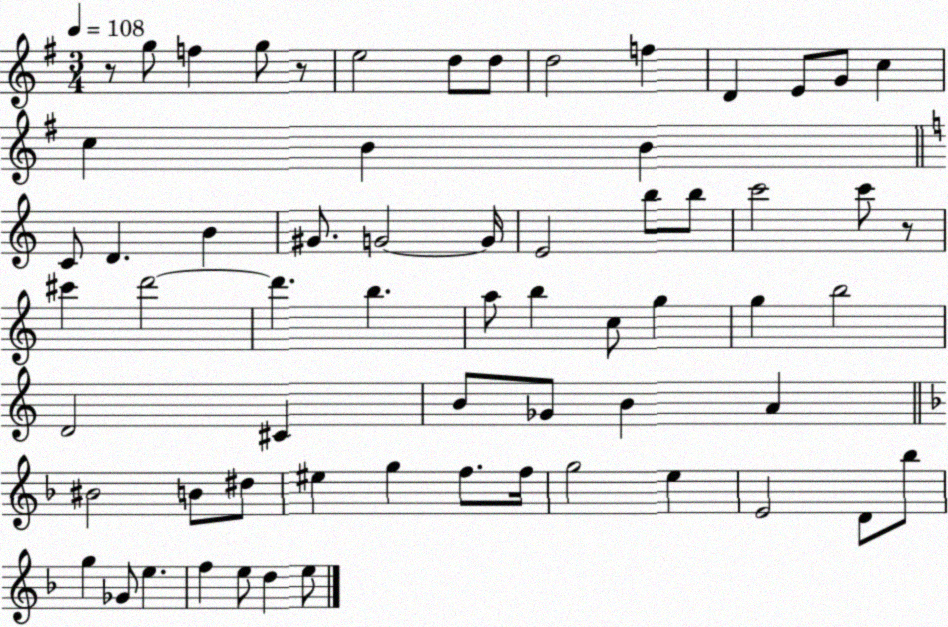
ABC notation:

X:1
T:
M:3/4
L:1/8
Q:1/4=108
K:G
z g =f2 g z | e4 d d | d4 =f2 | D2 E G c2 |
c2 B2 B2 ||
K:C
C D3 B2 | ^G3/2 =G4- =G/2 | E4 b b | c'4 c' z |
^c'2 d'4- | d'3 b3 | a b2 c g2 | g2 b4 |
D4 ^C2 | B _G B2 A2 ||
K:Dm
^B4 =B ^d | ^e2 g2 f3/2 f/2 | g4 e2 | E4 D b |
g2 _G e3 | f2 e d2 e |]